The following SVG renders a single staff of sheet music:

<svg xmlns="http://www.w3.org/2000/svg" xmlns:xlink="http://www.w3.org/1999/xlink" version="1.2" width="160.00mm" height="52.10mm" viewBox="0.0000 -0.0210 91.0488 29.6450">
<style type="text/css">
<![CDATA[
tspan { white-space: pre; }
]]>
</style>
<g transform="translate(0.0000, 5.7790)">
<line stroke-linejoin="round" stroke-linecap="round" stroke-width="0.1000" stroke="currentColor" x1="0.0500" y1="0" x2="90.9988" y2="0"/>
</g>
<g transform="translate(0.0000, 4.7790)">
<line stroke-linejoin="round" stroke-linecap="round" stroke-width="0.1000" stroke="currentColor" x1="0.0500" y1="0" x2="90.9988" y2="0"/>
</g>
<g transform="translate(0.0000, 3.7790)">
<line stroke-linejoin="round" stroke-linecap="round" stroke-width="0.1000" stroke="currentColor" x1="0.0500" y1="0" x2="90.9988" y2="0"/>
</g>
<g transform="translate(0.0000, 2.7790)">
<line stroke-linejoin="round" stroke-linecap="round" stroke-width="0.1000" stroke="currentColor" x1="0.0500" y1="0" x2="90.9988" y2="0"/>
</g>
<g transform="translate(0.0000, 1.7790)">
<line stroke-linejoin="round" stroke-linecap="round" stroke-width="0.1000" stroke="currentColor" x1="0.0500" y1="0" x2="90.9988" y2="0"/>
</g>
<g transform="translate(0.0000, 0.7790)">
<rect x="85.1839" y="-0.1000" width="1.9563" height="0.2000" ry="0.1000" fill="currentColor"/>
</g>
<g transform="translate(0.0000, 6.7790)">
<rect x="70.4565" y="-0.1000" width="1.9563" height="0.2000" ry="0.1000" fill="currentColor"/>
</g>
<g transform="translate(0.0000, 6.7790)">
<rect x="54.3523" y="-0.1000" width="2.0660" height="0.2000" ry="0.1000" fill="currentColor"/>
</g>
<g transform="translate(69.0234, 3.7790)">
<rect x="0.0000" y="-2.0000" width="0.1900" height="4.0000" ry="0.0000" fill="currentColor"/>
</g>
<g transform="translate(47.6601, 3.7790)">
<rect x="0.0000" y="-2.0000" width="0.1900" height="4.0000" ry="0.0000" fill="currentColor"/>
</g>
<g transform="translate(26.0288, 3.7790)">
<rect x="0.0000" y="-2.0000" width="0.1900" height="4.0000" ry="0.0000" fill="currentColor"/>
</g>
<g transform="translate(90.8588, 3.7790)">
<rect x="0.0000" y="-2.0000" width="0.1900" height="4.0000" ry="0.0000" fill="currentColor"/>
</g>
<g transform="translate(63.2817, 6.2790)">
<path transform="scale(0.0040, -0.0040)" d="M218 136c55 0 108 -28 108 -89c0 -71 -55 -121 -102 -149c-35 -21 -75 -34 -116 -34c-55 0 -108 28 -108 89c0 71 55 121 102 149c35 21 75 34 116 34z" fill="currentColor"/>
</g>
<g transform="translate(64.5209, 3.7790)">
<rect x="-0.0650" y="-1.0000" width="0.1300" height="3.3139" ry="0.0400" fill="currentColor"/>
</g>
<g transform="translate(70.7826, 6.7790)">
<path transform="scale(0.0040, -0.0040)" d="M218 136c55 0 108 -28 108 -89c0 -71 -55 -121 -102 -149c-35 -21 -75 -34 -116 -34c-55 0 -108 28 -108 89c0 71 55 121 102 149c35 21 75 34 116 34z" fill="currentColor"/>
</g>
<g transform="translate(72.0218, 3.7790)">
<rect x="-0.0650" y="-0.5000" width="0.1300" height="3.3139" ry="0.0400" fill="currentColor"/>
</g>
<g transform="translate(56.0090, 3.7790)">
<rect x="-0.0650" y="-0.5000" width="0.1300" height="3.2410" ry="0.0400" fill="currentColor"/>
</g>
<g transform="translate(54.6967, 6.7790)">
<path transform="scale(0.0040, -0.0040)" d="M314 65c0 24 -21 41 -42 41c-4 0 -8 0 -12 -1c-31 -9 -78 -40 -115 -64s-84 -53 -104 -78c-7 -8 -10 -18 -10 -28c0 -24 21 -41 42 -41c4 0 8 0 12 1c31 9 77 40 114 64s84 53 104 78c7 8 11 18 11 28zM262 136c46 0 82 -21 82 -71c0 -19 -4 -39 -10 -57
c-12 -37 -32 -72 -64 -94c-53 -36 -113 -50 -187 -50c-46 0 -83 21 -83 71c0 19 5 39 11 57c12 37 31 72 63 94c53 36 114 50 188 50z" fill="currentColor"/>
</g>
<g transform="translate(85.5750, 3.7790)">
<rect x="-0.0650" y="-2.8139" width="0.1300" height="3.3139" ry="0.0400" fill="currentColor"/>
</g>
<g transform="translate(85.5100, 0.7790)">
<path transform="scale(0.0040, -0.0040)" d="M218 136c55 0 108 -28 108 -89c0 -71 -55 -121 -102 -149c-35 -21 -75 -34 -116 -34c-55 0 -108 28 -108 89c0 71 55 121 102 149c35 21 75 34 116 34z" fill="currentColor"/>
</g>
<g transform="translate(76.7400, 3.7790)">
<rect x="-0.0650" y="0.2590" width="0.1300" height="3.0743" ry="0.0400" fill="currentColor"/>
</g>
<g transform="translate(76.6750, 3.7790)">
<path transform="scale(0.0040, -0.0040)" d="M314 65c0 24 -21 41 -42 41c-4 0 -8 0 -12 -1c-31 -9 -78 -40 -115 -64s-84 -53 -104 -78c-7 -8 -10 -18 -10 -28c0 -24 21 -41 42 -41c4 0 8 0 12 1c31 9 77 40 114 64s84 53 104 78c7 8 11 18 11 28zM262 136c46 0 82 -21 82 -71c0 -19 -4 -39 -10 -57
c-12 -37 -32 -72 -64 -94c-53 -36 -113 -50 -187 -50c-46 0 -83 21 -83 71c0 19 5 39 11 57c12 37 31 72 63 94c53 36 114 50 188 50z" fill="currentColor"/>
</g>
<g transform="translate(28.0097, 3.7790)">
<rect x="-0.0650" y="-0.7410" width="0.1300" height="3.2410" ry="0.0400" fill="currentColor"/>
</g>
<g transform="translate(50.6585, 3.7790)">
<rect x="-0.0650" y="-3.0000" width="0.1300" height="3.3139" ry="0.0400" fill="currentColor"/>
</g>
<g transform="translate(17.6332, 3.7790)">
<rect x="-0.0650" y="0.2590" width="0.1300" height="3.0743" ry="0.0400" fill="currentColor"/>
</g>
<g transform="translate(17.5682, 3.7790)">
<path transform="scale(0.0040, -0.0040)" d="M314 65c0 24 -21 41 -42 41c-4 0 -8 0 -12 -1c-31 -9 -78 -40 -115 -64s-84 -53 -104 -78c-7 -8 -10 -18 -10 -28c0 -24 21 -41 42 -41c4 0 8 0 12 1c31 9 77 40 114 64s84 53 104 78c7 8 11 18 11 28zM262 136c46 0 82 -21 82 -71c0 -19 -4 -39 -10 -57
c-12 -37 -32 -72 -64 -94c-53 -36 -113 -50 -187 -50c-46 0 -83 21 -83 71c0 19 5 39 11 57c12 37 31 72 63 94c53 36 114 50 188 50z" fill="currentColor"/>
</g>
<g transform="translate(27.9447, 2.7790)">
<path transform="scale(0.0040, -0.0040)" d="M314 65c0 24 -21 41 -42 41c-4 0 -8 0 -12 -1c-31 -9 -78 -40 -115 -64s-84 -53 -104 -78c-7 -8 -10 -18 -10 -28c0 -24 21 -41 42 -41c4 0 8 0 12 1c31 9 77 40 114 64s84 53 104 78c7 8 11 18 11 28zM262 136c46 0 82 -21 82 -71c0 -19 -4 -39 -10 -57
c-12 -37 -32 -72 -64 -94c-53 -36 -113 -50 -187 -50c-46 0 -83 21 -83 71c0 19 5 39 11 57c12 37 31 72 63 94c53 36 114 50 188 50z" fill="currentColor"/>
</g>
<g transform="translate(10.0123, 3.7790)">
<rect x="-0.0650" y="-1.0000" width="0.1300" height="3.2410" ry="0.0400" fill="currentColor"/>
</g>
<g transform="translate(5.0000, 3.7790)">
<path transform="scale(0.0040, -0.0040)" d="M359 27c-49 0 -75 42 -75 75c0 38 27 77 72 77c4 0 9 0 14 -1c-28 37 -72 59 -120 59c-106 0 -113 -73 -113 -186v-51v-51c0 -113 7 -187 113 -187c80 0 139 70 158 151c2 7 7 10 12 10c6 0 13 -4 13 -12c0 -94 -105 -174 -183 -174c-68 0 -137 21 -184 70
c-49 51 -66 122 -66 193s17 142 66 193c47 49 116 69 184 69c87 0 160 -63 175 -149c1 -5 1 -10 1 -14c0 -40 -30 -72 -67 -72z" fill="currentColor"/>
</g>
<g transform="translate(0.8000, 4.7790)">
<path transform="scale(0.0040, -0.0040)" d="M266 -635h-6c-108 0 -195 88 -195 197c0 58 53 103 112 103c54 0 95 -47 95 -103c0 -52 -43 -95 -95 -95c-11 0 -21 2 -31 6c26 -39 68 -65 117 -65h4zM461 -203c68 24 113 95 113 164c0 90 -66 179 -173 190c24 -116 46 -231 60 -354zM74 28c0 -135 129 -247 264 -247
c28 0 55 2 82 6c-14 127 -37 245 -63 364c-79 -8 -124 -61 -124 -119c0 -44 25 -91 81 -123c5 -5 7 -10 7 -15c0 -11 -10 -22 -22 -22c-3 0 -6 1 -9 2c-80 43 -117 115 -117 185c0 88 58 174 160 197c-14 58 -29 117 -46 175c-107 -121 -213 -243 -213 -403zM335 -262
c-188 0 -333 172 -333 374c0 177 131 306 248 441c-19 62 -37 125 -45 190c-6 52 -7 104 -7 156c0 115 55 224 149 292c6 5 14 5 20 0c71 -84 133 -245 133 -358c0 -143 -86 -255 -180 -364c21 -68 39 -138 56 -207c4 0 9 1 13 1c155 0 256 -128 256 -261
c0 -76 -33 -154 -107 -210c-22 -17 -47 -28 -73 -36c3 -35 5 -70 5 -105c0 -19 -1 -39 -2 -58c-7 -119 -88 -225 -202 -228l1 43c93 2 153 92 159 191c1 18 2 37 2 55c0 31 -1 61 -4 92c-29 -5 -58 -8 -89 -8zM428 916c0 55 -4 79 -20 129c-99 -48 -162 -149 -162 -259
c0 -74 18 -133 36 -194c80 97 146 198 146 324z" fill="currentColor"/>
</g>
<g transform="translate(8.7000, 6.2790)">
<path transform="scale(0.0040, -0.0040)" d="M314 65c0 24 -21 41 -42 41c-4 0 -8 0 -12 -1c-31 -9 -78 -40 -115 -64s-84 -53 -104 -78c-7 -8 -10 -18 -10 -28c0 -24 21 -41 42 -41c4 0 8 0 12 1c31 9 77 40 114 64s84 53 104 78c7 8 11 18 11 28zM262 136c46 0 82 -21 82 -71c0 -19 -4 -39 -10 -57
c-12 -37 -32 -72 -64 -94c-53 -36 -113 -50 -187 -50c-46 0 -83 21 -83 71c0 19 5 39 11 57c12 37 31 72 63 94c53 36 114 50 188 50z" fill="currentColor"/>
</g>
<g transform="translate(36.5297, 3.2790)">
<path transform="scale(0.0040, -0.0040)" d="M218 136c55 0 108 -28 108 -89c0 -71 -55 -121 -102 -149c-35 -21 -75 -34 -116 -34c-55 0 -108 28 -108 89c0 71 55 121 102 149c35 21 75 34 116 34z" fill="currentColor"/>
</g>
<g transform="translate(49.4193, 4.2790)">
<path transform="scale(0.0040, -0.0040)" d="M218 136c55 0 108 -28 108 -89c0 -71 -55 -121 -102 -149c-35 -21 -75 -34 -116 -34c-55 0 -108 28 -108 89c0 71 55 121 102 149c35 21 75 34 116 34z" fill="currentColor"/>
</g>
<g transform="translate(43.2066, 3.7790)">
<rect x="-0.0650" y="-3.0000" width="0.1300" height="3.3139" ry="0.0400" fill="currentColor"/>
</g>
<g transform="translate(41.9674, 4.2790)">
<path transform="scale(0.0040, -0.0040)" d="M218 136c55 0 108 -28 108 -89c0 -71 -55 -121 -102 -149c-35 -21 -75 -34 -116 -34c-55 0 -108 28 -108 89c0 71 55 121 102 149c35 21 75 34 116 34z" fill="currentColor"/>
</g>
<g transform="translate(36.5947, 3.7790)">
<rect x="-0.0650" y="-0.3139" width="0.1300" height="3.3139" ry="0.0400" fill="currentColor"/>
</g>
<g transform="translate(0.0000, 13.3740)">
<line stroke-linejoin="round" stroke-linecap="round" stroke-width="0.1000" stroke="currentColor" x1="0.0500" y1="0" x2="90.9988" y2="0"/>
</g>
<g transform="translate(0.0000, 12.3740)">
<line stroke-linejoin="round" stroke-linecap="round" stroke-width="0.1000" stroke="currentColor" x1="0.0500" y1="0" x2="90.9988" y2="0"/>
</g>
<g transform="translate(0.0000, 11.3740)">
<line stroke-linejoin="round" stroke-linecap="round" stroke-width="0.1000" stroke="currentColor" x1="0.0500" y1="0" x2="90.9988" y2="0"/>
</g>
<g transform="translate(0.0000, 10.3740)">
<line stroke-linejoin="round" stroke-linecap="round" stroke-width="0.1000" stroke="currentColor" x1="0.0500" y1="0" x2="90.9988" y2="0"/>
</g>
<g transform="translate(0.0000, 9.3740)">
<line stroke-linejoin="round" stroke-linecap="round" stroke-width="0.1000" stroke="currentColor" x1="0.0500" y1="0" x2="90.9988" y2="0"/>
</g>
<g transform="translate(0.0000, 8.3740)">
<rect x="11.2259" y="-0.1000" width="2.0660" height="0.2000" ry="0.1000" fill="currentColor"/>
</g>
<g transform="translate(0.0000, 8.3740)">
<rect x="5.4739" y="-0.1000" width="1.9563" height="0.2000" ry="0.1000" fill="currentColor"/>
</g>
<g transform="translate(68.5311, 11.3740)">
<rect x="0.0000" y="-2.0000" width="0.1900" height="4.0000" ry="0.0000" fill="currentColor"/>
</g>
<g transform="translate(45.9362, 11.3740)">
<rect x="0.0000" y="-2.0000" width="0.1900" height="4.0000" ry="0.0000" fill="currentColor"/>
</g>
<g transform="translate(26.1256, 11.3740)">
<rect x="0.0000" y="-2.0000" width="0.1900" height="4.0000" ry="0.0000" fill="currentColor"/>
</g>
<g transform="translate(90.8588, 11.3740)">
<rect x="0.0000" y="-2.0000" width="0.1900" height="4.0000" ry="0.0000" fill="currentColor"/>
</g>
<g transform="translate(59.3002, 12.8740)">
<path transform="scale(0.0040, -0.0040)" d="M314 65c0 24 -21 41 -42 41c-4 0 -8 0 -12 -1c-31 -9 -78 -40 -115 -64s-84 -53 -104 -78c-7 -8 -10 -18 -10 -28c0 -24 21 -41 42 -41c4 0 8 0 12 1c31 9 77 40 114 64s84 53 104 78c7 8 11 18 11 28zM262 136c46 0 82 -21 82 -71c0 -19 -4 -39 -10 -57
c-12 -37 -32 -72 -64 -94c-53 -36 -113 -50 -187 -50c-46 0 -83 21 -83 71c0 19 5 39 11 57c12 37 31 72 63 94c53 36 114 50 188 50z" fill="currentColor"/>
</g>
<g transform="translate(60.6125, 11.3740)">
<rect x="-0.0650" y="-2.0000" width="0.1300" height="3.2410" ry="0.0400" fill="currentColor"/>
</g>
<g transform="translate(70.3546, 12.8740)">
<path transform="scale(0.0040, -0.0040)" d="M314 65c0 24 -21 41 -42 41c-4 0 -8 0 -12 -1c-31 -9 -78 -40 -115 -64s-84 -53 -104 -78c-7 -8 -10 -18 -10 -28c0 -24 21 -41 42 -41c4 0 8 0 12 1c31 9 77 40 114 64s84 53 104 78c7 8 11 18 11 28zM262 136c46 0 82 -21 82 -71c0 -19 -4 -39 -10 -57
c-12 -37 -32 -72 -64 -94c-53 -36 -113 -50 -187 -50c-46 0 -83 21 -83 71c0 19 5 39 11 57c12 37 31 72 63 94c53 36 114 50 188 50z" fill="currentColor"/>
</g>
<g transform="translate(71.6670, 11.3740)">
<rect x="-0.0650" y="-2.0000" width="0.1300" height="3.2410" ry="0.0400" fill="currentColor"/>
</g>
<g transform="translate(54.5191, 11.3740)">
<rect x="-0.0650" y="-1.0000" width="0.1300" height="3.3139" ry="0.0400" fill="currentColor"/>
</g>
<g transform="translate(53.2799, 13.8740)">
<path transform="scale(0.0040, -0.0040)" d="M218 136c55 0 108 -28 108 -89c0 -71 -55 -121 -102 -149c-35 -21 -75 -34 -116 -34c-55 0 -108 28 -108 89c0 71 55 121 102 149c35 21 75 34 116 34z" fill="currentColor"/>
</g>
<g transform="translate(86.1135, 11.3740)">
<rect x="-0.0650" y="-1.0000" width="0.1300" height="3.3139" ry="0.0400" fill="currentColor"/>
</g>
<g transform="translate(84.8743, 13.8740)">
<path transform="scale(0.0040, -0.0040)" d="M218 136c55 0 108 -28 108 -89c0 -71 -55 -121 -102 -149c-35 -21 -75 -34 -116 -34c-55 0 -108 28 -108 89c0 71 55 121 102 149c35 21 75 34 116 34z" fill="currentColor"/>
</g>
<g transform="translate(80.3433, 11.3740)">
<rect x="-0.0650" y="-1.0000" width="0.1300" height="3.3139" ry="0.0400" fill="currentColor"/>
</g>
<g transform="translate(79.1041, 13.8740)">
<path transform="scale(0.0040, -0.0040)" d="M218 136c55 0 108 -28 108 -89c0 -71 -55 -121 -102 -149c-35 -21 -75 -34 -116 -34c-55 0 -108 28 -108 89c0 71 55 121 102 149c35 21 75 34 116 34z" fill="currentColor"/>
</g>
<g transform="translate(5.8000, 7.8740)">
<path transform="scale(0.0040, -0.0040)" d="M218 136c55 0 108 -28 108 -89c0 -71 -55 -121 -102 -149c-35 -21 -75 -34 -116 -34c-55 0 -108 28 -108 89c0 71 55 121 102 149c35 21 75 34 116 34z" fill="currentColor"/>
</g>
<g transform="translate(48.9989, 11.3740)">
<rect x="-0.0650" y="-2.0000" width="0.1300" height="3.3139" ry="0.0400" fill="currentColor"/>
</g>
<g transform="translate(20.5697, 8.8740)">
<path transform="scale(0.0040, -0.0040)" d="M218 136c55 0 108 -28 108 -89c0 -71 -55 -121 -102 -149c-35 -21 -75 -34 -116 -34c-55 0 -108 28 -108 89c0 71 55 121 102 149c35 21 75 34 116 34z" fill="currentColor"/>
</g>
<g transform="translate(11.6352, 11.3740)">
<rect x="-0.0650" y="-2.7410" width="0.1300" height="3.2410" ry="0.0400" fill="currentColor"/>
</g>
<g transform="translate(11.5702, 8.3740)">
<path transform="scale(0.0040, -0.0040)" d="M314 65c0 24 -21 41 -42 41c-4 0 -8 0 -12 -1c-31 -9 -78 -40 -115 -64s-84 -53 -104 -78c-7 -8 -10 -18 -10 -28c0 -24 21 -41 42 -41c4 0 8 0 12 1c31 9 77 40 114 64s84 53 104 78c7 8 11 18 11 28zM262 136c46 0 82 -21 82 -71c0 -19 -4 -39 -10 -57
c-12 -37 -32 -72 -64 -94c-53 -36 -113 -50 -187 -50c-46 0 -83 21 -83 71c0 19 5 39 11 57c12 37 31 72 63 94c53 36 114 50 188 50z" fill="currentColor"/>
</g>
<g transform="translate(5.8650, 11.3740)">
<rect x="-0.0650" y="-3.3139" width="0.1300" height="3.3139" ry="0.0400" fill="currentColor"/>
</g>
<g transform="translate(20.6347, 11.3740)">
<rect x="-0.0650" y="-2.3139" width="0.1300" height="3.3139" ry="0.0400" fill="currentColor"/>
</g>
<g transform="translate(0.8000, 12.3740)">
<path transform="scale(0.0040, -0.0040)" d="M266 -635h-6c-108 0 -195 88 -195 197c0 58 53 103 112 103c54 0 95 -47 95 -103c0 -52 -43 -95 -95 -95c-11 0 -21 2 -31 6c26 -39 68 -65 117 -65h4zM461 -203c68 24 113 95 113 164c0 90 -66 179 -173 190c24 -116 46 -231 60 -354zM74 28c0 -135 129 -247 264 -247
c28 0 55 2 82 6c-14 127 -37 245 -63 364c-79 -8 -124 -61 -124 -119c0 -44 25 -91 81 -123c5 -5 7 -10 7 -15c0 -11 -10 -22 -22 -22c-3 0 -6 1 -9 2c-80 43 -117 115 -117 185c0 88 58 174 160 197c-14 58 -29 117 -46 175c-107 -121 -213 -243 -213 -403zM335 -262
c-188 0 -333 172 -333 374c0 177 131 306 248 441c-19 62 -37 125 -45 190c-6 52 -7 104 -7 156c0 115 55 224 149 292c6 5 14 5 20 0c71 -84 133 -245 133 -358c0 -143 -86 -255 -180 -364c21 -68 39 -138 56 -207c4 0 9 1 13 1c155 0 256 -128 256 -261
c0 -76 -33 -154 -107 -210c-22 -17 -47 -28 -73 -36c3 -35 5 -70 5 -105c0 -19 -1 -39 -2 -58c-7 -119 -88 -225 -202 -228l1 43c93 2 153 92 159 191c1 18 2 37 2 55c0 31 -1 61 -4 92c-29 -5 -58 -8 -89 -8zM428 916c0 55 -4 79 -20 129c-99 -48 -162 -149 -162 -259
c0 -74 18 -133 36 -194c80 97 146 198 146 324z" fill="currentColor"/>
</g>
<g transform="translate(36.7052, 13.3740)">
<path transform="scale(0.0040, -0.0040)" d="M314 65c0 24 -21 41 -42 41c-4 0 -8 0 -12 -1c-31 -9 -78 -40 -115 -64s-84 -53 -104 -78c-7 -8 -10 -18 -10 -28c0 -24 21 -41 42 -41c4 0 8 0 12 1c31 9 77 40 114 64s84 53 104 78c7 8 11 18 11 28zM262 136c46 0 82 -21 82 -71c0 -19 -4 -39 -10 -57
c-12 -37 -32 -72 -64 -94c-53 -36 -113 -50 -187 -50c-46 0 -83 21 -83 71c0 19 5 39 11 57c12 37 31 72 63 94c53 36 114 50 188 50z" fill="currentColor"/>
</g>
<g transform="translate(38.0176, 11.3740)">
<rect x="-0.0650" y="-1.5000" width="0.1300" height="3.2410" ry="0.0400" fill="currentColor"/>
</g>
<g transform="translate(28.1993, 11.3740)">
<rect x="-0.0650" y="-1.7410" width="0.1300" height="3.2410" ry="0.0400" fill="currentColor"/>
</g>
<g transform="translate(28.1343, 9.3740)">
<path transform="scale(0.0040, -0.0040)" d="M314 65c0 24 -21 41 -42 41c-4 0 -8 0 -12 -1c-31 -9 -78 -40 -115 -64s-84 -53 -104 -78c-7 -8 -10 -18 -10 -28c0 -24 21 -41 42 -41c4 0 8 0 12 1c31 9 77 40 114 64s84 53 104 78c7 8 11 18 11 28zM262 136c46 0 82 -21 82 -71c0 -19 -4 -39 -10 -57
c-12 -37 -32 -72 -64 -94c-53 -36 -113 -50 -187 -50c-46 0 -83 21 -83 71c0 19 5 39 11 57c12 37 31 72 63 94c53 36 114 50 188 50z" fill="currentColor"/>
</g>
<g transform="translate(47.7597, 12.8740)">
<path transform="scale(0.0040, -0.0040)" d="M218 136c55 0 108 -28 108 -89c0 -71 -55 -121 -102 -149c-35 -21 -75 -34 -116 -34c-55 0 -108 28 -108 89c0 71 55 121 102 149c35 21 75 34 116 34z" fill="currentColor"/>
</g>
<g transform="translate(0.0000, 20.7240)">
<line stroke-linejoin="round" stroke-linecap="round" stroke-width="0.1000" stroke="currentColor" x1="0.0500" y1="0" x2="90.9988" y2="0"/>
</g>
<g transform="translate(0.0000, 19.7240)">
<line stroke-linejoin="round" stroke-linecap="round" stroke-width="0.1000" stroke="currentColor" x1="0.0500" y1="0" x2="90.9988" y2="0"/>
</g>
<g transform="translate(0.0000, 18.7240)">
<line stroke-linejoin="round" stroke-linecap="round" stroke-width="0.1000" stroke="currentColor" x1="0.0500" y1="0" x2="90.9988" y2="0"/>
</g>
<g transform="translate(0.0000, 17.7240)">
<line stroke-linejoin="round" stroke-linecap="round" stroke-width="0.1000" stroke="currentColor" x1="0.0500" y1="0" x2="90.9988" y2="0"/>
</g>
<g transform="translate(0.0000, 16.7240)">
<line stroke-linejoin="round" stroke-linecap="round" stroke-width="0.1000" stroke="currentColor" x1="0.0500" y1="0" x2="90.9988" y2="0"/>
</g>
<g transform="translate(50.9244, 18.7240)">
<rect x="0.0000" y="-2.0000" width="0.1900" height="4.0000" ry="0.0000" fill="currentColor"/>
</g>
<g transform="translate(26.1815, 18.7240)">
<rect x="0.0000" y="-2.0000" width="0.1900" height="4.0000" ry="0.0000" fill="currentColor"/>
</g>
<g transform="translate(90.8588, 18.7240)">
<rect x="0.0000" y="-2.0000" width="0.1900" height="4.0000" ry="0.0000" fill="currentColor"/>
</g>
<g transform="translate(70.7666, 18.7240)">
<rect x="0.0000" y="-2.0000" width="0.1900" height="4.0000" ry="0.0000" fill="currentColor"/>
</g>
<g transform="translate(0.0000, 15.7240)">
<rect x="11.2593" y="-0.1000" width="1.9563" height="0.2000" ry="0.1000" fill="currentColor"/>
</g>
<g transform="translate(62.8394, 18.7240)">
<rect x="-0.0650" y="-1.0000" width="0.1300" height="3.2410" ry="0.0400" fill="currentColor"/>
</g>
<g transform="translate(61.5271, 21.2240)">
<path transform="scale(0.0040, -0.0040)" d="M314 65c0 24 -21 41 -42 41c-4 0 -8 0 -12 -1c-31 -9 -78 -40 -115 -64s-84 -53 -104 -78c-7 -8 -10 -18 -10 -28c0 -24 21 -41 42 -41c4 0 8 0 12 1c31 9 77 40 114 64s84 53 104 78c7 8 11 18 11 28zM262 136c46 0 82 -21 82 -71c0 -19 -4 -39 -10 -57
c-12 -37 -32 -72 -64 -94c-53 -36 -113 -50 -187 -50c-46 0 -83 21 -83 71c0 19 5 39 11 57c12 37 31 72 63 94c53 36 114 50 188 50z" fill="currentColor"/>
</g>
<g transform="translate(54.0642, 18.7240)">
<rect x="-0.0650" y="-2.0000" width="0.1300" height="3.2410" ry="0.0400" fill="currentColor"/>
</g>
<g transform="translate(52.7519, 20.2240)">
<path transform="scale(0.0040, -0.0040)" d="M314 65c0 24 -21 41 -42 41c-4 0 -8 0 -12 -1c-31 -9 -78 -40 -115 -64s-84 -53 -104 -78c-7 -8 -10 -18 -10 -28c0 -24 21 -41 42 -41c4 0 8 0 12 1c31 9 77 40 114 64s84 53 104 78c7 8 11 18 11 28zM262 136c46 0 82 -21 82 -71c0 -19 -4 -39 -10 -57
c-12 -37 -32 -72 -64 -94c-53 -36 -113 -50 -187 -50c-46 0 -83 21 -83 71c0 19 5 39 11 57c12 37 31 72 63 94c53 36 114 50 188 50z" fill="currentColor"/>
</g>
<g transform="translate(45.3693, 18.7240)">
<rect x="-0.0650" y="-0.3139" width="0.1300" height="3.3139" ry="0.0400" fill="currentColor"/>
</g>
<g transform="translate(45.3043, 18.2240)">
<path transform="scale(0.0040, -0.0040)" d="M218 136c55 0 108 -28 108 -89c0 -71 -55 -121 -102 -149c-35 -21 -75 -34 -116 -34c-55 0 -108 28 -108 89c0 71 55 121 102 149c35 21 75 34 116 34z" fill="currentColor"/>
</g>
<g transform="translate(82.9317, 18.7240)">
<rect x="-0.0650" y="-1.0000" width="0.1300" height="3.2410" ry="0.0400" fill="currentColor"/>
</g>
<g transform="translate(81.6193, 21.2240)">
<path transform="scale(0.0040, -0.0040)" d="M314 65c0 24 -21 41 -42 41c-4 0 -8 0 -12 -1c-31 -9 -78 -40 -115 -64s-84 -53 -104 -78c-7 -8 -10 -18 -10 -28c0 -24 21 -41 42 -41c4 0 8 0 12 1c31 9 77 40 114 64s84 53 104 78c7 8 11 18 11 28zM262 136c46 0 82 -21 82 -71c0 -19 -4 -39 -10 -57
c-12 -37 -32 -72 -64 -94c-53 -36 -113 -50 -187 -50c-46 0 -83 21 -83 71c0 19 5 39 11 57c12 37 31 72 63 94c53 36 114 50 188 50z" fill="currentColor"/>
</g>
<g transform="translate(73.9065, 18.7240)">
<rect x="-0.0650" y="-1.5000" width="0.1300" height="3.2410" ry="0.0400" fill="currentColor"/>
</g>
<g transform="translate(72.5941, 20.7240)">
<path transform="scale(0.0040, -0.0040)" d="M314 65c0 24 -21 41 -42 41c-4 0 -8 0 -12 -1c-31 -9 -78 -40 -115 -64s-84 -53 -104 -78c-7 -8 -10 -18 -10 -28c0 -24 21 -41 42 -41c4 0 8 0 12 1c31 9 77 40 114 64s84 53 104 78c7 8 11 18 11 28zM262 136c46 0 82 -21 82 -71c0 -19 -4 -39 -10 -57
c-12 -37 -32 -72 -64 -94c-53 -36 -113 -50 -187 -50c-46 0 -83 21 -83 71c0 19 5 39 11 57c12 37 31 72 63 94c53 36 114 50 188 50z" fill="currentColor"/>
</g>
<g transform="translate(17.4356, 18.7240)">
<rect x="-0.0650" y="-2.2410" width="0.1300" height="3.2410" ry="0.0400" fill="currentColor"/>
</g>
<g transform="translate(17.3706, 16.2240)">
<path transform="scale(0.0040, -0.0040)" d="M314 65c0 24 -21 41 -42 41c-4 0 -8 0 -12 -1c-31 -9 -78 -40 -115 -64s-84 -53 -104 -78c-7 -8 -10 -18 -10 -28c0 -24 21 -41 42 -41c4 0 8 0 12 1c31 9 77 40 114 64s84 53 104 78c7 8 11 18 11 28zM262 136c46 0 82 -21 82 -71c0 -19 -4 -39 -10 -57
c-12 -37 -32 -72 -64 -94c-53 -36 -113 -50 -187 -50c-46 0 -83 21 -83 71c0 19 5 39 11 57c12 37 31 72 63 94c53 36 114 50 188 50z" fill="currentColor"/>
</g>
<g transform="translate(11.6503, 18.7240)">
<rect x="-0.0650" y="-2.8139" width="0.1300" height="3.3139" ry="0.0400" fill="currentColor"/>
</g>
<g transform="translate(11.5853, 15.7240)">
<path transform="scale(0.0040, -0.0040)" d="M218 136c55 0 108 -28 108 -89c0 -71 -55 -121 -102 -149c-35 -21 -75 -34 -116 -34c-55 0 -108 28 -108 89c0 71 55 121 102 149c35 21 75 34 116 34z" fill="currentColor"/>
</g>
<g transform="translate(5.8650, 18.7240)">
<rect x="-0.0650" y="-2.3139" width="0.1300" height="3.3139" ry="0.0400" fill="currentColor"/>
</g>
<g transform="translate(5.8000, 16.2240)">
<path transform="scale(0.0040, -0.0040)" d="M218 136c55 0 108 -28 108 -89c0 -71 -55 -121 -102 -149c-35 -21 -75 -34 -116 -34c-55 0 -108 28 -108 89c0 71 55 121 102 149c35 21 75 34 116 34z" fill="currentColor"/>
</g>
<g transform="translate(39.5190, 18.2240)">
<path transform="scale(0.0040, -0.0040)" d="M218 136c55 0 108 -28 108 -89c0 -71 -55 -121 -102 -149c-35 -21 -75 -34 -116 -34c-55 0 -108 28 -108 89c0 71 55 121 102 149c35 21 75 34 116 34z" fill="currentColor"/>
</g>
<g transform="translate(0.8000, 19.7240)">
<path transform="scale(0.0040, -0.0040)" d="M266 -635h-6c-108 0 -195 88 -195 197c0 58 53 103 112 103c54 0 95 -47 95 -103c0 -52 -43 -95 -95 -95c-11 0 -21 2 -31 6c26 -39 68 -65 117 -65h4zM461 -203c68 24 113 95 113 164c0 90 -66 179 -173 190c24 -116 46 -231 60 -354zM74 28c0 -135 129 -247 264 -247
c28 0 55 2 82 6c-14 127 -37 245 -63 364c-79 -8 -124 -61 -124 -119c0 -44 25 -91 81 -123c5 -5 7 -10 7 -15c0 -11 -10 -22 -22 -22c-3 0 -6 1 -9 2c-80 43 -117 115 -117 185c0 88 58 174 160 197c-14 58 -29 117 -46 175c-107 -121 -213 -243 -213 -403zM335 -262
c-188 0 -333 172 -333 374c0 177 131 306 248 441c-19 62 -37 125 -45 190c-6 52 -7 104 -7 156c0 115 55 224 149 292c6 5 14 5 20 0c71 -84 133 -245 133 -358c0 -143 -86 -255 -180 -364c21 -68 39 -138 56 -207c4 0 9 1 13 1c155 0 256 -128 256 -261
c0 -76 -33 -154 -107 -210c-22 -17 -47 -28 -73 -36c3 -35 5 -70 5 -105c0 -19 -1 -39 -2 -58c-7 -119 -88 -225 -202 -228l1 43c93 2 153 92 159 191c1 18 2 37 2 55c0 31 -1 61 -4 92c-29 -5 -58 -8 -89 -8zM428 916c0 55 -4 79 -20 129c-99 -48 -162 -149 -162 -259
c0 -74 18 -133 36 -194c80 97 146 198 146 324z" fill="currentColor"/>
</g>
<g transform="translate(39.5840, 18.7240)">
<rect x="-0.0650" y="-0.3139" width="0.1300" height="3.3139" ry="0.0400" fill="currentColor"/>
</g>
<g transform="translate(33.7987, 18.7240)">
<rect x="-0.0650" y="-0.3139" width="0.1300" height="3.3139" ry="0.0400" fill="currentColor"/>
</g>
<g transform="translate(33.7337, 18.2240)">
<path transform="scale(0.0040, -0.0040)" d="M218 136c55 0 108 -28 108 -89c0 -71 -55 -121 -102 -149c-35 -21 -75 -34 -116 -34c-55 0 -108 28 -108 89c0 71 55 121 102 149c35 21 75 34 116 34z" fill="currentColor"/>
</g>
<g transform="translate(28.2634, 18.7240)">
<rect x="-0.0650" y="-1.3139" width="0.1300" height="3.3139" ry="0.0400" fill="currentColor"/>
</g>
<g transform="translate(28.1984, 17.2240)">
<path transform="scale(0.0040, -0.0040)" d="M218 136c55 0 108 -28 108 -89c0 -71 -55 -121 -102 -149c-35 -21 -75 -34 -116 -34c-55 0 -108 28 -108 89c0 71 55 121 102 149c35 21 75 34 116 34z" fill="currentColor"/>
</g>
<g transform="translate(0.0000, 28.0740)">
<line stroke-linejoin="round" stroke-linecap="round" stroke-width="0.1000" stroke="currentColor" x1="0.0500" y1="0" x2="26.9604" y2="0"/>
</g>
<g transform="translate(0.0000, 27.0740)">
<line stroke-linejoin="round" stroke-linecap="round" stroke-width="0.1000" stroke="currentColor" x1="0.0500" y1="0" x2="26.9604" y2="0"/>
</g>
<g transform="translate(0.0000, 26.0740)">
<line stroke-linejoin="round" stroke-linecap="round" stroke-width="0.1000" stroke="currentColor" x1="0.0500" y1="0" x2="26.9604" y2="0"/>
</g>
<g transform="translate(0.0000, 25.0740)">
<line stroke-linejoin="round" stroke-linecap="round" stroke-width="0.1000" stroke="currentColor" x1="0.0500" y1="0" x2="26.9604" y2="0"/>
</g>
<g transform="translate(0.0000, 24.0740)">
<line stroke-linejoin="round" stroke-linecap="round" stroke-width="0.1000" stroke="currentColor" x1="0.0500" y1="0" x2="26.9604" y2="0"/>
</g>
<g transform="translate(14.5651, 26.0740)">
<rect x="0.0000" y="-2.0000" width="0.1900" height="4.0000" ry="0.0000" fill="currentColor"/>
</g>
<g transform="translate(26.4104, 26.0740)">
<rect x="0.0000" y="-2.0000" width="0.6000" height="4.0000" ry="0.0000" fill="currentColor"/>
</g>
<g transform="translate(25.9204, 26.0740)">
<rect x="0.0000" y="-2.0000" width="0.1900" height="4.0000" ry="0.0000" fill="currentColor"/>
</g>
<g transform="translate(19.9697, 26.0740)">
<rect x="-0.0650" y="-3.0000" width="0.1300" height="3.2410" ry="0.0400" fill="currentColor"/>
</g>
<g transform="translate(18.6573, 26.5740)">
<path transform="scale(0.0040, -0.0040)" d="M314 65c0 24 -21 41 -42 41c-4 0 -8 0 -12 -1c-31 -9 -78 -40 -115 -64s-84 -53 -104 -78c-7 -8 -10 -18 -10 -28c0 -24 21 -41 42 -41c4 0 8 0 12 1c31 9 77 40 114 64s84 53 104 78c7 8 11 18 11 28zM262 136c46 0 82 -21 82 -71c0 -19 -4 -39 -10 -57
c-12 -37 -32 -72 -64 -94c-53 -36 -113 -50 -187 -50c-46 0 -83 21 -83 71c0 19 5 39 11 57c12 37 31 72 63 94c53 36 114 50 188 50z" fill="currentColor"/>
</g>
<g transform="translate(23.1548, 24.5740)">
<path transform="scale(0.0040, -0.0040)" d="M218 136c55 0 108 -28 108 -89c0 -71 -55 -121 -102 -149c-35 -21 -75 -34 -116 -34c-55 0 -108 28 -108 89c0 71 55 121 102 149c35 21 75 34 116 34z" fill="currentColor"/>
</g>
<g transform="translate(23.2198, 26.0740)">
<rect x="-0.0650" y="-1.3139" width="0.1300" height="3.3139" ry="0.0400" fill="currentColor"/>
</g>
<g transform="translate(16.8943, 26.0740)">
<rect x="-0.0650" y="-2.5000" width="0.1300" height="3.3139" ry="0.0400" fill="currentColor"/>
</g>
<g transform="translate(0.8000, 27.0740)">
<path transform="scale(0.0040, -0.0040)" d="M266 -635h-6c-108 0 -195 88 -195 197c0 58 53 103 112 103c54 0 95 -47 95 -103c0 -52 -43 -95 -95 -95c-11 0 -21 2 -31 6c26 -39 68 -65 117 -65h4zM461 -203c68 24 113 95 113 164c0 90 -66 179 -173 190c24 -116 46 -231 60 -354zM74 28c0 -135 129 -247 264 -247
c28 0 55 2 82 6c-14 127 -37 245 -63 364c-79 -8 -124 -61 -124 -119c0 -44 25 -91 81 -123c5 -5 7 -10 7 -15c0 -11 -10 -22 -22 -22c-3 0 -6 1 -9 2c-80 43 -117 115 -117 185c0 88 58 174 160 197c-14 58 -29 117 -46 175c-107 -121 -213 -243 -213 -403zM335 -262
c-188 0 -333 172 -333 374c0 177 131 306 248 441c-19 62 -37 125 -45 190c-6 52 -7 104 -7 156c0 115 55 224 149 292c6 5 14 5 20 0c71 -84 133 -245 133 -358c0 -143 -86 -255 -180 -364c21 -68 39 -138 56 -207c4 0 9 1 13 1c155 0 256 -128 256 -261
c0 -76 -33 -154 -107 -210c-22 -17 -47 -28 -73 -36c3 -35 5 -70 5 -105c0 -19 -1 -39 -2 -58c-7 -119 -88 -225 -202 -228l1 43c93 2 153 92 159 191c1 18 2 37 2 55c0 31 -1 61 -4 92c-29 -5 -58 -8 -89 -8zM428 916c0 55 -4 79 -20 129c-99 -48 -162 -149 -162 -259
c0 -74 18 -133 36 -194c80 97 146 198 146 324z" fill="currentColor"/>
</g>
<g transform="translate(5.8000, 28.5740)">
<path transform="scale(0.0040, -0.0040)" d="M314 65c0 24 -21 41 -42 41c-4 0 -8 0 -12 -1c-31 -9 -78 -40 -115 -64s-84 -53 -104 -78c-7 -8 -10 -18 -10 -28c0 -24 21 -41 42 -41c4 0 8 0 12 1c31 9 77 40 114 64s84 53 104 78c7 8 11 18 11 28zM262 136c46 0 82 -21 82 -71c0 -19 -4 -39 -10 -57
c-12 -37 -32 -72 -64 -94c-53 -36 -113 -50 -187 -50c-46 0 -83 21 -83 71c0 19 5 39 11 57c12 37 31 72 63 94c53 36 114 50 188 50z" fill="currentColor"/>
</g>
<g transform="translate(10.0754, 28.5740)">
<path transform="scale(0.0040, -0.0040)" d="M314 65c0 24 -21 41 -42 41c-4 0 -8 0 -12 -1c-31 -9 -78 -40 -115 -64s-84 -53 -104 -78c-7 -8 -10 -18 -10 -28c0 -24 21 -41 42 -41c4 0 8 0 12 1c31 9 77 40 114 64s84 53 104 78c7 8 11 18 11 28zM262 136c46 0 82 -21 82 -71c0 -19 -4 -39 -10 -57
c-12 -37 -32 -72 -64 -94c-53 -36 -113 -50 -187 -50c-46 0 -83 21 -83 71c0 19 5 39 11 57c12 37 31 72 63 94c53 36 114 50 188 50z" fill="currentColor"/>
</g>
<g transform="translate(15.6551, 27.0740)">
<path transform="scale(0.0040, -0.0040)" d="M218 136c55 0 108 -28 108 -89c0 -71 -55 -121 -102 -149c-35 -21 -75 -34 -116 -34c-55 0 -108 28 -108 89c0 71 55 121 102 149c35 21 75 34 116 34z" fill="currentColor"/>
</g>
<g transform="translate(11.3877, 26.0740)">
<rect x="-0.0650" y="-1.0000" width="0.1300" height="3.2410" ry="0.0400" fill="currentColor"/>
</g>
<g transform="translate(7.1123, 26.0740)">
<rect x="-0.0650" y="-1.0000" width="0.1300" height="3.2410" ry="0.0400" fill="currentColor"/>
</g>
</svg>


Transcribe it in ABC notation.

X:1
T:
M:C
L:1/8
K:C
D4 B4 | d4 c2 A2 | A2 C4 D2 | C2 B4 a2 |
b2 a4 g2 | f4 E4 | F2 D2 F4 | F4 D2 D2 |
g2 a2 g4 | e2 c2 c2 c2 | F4 D4 | E4 D4 |
D4 D4 | G2 A4 e2 |]